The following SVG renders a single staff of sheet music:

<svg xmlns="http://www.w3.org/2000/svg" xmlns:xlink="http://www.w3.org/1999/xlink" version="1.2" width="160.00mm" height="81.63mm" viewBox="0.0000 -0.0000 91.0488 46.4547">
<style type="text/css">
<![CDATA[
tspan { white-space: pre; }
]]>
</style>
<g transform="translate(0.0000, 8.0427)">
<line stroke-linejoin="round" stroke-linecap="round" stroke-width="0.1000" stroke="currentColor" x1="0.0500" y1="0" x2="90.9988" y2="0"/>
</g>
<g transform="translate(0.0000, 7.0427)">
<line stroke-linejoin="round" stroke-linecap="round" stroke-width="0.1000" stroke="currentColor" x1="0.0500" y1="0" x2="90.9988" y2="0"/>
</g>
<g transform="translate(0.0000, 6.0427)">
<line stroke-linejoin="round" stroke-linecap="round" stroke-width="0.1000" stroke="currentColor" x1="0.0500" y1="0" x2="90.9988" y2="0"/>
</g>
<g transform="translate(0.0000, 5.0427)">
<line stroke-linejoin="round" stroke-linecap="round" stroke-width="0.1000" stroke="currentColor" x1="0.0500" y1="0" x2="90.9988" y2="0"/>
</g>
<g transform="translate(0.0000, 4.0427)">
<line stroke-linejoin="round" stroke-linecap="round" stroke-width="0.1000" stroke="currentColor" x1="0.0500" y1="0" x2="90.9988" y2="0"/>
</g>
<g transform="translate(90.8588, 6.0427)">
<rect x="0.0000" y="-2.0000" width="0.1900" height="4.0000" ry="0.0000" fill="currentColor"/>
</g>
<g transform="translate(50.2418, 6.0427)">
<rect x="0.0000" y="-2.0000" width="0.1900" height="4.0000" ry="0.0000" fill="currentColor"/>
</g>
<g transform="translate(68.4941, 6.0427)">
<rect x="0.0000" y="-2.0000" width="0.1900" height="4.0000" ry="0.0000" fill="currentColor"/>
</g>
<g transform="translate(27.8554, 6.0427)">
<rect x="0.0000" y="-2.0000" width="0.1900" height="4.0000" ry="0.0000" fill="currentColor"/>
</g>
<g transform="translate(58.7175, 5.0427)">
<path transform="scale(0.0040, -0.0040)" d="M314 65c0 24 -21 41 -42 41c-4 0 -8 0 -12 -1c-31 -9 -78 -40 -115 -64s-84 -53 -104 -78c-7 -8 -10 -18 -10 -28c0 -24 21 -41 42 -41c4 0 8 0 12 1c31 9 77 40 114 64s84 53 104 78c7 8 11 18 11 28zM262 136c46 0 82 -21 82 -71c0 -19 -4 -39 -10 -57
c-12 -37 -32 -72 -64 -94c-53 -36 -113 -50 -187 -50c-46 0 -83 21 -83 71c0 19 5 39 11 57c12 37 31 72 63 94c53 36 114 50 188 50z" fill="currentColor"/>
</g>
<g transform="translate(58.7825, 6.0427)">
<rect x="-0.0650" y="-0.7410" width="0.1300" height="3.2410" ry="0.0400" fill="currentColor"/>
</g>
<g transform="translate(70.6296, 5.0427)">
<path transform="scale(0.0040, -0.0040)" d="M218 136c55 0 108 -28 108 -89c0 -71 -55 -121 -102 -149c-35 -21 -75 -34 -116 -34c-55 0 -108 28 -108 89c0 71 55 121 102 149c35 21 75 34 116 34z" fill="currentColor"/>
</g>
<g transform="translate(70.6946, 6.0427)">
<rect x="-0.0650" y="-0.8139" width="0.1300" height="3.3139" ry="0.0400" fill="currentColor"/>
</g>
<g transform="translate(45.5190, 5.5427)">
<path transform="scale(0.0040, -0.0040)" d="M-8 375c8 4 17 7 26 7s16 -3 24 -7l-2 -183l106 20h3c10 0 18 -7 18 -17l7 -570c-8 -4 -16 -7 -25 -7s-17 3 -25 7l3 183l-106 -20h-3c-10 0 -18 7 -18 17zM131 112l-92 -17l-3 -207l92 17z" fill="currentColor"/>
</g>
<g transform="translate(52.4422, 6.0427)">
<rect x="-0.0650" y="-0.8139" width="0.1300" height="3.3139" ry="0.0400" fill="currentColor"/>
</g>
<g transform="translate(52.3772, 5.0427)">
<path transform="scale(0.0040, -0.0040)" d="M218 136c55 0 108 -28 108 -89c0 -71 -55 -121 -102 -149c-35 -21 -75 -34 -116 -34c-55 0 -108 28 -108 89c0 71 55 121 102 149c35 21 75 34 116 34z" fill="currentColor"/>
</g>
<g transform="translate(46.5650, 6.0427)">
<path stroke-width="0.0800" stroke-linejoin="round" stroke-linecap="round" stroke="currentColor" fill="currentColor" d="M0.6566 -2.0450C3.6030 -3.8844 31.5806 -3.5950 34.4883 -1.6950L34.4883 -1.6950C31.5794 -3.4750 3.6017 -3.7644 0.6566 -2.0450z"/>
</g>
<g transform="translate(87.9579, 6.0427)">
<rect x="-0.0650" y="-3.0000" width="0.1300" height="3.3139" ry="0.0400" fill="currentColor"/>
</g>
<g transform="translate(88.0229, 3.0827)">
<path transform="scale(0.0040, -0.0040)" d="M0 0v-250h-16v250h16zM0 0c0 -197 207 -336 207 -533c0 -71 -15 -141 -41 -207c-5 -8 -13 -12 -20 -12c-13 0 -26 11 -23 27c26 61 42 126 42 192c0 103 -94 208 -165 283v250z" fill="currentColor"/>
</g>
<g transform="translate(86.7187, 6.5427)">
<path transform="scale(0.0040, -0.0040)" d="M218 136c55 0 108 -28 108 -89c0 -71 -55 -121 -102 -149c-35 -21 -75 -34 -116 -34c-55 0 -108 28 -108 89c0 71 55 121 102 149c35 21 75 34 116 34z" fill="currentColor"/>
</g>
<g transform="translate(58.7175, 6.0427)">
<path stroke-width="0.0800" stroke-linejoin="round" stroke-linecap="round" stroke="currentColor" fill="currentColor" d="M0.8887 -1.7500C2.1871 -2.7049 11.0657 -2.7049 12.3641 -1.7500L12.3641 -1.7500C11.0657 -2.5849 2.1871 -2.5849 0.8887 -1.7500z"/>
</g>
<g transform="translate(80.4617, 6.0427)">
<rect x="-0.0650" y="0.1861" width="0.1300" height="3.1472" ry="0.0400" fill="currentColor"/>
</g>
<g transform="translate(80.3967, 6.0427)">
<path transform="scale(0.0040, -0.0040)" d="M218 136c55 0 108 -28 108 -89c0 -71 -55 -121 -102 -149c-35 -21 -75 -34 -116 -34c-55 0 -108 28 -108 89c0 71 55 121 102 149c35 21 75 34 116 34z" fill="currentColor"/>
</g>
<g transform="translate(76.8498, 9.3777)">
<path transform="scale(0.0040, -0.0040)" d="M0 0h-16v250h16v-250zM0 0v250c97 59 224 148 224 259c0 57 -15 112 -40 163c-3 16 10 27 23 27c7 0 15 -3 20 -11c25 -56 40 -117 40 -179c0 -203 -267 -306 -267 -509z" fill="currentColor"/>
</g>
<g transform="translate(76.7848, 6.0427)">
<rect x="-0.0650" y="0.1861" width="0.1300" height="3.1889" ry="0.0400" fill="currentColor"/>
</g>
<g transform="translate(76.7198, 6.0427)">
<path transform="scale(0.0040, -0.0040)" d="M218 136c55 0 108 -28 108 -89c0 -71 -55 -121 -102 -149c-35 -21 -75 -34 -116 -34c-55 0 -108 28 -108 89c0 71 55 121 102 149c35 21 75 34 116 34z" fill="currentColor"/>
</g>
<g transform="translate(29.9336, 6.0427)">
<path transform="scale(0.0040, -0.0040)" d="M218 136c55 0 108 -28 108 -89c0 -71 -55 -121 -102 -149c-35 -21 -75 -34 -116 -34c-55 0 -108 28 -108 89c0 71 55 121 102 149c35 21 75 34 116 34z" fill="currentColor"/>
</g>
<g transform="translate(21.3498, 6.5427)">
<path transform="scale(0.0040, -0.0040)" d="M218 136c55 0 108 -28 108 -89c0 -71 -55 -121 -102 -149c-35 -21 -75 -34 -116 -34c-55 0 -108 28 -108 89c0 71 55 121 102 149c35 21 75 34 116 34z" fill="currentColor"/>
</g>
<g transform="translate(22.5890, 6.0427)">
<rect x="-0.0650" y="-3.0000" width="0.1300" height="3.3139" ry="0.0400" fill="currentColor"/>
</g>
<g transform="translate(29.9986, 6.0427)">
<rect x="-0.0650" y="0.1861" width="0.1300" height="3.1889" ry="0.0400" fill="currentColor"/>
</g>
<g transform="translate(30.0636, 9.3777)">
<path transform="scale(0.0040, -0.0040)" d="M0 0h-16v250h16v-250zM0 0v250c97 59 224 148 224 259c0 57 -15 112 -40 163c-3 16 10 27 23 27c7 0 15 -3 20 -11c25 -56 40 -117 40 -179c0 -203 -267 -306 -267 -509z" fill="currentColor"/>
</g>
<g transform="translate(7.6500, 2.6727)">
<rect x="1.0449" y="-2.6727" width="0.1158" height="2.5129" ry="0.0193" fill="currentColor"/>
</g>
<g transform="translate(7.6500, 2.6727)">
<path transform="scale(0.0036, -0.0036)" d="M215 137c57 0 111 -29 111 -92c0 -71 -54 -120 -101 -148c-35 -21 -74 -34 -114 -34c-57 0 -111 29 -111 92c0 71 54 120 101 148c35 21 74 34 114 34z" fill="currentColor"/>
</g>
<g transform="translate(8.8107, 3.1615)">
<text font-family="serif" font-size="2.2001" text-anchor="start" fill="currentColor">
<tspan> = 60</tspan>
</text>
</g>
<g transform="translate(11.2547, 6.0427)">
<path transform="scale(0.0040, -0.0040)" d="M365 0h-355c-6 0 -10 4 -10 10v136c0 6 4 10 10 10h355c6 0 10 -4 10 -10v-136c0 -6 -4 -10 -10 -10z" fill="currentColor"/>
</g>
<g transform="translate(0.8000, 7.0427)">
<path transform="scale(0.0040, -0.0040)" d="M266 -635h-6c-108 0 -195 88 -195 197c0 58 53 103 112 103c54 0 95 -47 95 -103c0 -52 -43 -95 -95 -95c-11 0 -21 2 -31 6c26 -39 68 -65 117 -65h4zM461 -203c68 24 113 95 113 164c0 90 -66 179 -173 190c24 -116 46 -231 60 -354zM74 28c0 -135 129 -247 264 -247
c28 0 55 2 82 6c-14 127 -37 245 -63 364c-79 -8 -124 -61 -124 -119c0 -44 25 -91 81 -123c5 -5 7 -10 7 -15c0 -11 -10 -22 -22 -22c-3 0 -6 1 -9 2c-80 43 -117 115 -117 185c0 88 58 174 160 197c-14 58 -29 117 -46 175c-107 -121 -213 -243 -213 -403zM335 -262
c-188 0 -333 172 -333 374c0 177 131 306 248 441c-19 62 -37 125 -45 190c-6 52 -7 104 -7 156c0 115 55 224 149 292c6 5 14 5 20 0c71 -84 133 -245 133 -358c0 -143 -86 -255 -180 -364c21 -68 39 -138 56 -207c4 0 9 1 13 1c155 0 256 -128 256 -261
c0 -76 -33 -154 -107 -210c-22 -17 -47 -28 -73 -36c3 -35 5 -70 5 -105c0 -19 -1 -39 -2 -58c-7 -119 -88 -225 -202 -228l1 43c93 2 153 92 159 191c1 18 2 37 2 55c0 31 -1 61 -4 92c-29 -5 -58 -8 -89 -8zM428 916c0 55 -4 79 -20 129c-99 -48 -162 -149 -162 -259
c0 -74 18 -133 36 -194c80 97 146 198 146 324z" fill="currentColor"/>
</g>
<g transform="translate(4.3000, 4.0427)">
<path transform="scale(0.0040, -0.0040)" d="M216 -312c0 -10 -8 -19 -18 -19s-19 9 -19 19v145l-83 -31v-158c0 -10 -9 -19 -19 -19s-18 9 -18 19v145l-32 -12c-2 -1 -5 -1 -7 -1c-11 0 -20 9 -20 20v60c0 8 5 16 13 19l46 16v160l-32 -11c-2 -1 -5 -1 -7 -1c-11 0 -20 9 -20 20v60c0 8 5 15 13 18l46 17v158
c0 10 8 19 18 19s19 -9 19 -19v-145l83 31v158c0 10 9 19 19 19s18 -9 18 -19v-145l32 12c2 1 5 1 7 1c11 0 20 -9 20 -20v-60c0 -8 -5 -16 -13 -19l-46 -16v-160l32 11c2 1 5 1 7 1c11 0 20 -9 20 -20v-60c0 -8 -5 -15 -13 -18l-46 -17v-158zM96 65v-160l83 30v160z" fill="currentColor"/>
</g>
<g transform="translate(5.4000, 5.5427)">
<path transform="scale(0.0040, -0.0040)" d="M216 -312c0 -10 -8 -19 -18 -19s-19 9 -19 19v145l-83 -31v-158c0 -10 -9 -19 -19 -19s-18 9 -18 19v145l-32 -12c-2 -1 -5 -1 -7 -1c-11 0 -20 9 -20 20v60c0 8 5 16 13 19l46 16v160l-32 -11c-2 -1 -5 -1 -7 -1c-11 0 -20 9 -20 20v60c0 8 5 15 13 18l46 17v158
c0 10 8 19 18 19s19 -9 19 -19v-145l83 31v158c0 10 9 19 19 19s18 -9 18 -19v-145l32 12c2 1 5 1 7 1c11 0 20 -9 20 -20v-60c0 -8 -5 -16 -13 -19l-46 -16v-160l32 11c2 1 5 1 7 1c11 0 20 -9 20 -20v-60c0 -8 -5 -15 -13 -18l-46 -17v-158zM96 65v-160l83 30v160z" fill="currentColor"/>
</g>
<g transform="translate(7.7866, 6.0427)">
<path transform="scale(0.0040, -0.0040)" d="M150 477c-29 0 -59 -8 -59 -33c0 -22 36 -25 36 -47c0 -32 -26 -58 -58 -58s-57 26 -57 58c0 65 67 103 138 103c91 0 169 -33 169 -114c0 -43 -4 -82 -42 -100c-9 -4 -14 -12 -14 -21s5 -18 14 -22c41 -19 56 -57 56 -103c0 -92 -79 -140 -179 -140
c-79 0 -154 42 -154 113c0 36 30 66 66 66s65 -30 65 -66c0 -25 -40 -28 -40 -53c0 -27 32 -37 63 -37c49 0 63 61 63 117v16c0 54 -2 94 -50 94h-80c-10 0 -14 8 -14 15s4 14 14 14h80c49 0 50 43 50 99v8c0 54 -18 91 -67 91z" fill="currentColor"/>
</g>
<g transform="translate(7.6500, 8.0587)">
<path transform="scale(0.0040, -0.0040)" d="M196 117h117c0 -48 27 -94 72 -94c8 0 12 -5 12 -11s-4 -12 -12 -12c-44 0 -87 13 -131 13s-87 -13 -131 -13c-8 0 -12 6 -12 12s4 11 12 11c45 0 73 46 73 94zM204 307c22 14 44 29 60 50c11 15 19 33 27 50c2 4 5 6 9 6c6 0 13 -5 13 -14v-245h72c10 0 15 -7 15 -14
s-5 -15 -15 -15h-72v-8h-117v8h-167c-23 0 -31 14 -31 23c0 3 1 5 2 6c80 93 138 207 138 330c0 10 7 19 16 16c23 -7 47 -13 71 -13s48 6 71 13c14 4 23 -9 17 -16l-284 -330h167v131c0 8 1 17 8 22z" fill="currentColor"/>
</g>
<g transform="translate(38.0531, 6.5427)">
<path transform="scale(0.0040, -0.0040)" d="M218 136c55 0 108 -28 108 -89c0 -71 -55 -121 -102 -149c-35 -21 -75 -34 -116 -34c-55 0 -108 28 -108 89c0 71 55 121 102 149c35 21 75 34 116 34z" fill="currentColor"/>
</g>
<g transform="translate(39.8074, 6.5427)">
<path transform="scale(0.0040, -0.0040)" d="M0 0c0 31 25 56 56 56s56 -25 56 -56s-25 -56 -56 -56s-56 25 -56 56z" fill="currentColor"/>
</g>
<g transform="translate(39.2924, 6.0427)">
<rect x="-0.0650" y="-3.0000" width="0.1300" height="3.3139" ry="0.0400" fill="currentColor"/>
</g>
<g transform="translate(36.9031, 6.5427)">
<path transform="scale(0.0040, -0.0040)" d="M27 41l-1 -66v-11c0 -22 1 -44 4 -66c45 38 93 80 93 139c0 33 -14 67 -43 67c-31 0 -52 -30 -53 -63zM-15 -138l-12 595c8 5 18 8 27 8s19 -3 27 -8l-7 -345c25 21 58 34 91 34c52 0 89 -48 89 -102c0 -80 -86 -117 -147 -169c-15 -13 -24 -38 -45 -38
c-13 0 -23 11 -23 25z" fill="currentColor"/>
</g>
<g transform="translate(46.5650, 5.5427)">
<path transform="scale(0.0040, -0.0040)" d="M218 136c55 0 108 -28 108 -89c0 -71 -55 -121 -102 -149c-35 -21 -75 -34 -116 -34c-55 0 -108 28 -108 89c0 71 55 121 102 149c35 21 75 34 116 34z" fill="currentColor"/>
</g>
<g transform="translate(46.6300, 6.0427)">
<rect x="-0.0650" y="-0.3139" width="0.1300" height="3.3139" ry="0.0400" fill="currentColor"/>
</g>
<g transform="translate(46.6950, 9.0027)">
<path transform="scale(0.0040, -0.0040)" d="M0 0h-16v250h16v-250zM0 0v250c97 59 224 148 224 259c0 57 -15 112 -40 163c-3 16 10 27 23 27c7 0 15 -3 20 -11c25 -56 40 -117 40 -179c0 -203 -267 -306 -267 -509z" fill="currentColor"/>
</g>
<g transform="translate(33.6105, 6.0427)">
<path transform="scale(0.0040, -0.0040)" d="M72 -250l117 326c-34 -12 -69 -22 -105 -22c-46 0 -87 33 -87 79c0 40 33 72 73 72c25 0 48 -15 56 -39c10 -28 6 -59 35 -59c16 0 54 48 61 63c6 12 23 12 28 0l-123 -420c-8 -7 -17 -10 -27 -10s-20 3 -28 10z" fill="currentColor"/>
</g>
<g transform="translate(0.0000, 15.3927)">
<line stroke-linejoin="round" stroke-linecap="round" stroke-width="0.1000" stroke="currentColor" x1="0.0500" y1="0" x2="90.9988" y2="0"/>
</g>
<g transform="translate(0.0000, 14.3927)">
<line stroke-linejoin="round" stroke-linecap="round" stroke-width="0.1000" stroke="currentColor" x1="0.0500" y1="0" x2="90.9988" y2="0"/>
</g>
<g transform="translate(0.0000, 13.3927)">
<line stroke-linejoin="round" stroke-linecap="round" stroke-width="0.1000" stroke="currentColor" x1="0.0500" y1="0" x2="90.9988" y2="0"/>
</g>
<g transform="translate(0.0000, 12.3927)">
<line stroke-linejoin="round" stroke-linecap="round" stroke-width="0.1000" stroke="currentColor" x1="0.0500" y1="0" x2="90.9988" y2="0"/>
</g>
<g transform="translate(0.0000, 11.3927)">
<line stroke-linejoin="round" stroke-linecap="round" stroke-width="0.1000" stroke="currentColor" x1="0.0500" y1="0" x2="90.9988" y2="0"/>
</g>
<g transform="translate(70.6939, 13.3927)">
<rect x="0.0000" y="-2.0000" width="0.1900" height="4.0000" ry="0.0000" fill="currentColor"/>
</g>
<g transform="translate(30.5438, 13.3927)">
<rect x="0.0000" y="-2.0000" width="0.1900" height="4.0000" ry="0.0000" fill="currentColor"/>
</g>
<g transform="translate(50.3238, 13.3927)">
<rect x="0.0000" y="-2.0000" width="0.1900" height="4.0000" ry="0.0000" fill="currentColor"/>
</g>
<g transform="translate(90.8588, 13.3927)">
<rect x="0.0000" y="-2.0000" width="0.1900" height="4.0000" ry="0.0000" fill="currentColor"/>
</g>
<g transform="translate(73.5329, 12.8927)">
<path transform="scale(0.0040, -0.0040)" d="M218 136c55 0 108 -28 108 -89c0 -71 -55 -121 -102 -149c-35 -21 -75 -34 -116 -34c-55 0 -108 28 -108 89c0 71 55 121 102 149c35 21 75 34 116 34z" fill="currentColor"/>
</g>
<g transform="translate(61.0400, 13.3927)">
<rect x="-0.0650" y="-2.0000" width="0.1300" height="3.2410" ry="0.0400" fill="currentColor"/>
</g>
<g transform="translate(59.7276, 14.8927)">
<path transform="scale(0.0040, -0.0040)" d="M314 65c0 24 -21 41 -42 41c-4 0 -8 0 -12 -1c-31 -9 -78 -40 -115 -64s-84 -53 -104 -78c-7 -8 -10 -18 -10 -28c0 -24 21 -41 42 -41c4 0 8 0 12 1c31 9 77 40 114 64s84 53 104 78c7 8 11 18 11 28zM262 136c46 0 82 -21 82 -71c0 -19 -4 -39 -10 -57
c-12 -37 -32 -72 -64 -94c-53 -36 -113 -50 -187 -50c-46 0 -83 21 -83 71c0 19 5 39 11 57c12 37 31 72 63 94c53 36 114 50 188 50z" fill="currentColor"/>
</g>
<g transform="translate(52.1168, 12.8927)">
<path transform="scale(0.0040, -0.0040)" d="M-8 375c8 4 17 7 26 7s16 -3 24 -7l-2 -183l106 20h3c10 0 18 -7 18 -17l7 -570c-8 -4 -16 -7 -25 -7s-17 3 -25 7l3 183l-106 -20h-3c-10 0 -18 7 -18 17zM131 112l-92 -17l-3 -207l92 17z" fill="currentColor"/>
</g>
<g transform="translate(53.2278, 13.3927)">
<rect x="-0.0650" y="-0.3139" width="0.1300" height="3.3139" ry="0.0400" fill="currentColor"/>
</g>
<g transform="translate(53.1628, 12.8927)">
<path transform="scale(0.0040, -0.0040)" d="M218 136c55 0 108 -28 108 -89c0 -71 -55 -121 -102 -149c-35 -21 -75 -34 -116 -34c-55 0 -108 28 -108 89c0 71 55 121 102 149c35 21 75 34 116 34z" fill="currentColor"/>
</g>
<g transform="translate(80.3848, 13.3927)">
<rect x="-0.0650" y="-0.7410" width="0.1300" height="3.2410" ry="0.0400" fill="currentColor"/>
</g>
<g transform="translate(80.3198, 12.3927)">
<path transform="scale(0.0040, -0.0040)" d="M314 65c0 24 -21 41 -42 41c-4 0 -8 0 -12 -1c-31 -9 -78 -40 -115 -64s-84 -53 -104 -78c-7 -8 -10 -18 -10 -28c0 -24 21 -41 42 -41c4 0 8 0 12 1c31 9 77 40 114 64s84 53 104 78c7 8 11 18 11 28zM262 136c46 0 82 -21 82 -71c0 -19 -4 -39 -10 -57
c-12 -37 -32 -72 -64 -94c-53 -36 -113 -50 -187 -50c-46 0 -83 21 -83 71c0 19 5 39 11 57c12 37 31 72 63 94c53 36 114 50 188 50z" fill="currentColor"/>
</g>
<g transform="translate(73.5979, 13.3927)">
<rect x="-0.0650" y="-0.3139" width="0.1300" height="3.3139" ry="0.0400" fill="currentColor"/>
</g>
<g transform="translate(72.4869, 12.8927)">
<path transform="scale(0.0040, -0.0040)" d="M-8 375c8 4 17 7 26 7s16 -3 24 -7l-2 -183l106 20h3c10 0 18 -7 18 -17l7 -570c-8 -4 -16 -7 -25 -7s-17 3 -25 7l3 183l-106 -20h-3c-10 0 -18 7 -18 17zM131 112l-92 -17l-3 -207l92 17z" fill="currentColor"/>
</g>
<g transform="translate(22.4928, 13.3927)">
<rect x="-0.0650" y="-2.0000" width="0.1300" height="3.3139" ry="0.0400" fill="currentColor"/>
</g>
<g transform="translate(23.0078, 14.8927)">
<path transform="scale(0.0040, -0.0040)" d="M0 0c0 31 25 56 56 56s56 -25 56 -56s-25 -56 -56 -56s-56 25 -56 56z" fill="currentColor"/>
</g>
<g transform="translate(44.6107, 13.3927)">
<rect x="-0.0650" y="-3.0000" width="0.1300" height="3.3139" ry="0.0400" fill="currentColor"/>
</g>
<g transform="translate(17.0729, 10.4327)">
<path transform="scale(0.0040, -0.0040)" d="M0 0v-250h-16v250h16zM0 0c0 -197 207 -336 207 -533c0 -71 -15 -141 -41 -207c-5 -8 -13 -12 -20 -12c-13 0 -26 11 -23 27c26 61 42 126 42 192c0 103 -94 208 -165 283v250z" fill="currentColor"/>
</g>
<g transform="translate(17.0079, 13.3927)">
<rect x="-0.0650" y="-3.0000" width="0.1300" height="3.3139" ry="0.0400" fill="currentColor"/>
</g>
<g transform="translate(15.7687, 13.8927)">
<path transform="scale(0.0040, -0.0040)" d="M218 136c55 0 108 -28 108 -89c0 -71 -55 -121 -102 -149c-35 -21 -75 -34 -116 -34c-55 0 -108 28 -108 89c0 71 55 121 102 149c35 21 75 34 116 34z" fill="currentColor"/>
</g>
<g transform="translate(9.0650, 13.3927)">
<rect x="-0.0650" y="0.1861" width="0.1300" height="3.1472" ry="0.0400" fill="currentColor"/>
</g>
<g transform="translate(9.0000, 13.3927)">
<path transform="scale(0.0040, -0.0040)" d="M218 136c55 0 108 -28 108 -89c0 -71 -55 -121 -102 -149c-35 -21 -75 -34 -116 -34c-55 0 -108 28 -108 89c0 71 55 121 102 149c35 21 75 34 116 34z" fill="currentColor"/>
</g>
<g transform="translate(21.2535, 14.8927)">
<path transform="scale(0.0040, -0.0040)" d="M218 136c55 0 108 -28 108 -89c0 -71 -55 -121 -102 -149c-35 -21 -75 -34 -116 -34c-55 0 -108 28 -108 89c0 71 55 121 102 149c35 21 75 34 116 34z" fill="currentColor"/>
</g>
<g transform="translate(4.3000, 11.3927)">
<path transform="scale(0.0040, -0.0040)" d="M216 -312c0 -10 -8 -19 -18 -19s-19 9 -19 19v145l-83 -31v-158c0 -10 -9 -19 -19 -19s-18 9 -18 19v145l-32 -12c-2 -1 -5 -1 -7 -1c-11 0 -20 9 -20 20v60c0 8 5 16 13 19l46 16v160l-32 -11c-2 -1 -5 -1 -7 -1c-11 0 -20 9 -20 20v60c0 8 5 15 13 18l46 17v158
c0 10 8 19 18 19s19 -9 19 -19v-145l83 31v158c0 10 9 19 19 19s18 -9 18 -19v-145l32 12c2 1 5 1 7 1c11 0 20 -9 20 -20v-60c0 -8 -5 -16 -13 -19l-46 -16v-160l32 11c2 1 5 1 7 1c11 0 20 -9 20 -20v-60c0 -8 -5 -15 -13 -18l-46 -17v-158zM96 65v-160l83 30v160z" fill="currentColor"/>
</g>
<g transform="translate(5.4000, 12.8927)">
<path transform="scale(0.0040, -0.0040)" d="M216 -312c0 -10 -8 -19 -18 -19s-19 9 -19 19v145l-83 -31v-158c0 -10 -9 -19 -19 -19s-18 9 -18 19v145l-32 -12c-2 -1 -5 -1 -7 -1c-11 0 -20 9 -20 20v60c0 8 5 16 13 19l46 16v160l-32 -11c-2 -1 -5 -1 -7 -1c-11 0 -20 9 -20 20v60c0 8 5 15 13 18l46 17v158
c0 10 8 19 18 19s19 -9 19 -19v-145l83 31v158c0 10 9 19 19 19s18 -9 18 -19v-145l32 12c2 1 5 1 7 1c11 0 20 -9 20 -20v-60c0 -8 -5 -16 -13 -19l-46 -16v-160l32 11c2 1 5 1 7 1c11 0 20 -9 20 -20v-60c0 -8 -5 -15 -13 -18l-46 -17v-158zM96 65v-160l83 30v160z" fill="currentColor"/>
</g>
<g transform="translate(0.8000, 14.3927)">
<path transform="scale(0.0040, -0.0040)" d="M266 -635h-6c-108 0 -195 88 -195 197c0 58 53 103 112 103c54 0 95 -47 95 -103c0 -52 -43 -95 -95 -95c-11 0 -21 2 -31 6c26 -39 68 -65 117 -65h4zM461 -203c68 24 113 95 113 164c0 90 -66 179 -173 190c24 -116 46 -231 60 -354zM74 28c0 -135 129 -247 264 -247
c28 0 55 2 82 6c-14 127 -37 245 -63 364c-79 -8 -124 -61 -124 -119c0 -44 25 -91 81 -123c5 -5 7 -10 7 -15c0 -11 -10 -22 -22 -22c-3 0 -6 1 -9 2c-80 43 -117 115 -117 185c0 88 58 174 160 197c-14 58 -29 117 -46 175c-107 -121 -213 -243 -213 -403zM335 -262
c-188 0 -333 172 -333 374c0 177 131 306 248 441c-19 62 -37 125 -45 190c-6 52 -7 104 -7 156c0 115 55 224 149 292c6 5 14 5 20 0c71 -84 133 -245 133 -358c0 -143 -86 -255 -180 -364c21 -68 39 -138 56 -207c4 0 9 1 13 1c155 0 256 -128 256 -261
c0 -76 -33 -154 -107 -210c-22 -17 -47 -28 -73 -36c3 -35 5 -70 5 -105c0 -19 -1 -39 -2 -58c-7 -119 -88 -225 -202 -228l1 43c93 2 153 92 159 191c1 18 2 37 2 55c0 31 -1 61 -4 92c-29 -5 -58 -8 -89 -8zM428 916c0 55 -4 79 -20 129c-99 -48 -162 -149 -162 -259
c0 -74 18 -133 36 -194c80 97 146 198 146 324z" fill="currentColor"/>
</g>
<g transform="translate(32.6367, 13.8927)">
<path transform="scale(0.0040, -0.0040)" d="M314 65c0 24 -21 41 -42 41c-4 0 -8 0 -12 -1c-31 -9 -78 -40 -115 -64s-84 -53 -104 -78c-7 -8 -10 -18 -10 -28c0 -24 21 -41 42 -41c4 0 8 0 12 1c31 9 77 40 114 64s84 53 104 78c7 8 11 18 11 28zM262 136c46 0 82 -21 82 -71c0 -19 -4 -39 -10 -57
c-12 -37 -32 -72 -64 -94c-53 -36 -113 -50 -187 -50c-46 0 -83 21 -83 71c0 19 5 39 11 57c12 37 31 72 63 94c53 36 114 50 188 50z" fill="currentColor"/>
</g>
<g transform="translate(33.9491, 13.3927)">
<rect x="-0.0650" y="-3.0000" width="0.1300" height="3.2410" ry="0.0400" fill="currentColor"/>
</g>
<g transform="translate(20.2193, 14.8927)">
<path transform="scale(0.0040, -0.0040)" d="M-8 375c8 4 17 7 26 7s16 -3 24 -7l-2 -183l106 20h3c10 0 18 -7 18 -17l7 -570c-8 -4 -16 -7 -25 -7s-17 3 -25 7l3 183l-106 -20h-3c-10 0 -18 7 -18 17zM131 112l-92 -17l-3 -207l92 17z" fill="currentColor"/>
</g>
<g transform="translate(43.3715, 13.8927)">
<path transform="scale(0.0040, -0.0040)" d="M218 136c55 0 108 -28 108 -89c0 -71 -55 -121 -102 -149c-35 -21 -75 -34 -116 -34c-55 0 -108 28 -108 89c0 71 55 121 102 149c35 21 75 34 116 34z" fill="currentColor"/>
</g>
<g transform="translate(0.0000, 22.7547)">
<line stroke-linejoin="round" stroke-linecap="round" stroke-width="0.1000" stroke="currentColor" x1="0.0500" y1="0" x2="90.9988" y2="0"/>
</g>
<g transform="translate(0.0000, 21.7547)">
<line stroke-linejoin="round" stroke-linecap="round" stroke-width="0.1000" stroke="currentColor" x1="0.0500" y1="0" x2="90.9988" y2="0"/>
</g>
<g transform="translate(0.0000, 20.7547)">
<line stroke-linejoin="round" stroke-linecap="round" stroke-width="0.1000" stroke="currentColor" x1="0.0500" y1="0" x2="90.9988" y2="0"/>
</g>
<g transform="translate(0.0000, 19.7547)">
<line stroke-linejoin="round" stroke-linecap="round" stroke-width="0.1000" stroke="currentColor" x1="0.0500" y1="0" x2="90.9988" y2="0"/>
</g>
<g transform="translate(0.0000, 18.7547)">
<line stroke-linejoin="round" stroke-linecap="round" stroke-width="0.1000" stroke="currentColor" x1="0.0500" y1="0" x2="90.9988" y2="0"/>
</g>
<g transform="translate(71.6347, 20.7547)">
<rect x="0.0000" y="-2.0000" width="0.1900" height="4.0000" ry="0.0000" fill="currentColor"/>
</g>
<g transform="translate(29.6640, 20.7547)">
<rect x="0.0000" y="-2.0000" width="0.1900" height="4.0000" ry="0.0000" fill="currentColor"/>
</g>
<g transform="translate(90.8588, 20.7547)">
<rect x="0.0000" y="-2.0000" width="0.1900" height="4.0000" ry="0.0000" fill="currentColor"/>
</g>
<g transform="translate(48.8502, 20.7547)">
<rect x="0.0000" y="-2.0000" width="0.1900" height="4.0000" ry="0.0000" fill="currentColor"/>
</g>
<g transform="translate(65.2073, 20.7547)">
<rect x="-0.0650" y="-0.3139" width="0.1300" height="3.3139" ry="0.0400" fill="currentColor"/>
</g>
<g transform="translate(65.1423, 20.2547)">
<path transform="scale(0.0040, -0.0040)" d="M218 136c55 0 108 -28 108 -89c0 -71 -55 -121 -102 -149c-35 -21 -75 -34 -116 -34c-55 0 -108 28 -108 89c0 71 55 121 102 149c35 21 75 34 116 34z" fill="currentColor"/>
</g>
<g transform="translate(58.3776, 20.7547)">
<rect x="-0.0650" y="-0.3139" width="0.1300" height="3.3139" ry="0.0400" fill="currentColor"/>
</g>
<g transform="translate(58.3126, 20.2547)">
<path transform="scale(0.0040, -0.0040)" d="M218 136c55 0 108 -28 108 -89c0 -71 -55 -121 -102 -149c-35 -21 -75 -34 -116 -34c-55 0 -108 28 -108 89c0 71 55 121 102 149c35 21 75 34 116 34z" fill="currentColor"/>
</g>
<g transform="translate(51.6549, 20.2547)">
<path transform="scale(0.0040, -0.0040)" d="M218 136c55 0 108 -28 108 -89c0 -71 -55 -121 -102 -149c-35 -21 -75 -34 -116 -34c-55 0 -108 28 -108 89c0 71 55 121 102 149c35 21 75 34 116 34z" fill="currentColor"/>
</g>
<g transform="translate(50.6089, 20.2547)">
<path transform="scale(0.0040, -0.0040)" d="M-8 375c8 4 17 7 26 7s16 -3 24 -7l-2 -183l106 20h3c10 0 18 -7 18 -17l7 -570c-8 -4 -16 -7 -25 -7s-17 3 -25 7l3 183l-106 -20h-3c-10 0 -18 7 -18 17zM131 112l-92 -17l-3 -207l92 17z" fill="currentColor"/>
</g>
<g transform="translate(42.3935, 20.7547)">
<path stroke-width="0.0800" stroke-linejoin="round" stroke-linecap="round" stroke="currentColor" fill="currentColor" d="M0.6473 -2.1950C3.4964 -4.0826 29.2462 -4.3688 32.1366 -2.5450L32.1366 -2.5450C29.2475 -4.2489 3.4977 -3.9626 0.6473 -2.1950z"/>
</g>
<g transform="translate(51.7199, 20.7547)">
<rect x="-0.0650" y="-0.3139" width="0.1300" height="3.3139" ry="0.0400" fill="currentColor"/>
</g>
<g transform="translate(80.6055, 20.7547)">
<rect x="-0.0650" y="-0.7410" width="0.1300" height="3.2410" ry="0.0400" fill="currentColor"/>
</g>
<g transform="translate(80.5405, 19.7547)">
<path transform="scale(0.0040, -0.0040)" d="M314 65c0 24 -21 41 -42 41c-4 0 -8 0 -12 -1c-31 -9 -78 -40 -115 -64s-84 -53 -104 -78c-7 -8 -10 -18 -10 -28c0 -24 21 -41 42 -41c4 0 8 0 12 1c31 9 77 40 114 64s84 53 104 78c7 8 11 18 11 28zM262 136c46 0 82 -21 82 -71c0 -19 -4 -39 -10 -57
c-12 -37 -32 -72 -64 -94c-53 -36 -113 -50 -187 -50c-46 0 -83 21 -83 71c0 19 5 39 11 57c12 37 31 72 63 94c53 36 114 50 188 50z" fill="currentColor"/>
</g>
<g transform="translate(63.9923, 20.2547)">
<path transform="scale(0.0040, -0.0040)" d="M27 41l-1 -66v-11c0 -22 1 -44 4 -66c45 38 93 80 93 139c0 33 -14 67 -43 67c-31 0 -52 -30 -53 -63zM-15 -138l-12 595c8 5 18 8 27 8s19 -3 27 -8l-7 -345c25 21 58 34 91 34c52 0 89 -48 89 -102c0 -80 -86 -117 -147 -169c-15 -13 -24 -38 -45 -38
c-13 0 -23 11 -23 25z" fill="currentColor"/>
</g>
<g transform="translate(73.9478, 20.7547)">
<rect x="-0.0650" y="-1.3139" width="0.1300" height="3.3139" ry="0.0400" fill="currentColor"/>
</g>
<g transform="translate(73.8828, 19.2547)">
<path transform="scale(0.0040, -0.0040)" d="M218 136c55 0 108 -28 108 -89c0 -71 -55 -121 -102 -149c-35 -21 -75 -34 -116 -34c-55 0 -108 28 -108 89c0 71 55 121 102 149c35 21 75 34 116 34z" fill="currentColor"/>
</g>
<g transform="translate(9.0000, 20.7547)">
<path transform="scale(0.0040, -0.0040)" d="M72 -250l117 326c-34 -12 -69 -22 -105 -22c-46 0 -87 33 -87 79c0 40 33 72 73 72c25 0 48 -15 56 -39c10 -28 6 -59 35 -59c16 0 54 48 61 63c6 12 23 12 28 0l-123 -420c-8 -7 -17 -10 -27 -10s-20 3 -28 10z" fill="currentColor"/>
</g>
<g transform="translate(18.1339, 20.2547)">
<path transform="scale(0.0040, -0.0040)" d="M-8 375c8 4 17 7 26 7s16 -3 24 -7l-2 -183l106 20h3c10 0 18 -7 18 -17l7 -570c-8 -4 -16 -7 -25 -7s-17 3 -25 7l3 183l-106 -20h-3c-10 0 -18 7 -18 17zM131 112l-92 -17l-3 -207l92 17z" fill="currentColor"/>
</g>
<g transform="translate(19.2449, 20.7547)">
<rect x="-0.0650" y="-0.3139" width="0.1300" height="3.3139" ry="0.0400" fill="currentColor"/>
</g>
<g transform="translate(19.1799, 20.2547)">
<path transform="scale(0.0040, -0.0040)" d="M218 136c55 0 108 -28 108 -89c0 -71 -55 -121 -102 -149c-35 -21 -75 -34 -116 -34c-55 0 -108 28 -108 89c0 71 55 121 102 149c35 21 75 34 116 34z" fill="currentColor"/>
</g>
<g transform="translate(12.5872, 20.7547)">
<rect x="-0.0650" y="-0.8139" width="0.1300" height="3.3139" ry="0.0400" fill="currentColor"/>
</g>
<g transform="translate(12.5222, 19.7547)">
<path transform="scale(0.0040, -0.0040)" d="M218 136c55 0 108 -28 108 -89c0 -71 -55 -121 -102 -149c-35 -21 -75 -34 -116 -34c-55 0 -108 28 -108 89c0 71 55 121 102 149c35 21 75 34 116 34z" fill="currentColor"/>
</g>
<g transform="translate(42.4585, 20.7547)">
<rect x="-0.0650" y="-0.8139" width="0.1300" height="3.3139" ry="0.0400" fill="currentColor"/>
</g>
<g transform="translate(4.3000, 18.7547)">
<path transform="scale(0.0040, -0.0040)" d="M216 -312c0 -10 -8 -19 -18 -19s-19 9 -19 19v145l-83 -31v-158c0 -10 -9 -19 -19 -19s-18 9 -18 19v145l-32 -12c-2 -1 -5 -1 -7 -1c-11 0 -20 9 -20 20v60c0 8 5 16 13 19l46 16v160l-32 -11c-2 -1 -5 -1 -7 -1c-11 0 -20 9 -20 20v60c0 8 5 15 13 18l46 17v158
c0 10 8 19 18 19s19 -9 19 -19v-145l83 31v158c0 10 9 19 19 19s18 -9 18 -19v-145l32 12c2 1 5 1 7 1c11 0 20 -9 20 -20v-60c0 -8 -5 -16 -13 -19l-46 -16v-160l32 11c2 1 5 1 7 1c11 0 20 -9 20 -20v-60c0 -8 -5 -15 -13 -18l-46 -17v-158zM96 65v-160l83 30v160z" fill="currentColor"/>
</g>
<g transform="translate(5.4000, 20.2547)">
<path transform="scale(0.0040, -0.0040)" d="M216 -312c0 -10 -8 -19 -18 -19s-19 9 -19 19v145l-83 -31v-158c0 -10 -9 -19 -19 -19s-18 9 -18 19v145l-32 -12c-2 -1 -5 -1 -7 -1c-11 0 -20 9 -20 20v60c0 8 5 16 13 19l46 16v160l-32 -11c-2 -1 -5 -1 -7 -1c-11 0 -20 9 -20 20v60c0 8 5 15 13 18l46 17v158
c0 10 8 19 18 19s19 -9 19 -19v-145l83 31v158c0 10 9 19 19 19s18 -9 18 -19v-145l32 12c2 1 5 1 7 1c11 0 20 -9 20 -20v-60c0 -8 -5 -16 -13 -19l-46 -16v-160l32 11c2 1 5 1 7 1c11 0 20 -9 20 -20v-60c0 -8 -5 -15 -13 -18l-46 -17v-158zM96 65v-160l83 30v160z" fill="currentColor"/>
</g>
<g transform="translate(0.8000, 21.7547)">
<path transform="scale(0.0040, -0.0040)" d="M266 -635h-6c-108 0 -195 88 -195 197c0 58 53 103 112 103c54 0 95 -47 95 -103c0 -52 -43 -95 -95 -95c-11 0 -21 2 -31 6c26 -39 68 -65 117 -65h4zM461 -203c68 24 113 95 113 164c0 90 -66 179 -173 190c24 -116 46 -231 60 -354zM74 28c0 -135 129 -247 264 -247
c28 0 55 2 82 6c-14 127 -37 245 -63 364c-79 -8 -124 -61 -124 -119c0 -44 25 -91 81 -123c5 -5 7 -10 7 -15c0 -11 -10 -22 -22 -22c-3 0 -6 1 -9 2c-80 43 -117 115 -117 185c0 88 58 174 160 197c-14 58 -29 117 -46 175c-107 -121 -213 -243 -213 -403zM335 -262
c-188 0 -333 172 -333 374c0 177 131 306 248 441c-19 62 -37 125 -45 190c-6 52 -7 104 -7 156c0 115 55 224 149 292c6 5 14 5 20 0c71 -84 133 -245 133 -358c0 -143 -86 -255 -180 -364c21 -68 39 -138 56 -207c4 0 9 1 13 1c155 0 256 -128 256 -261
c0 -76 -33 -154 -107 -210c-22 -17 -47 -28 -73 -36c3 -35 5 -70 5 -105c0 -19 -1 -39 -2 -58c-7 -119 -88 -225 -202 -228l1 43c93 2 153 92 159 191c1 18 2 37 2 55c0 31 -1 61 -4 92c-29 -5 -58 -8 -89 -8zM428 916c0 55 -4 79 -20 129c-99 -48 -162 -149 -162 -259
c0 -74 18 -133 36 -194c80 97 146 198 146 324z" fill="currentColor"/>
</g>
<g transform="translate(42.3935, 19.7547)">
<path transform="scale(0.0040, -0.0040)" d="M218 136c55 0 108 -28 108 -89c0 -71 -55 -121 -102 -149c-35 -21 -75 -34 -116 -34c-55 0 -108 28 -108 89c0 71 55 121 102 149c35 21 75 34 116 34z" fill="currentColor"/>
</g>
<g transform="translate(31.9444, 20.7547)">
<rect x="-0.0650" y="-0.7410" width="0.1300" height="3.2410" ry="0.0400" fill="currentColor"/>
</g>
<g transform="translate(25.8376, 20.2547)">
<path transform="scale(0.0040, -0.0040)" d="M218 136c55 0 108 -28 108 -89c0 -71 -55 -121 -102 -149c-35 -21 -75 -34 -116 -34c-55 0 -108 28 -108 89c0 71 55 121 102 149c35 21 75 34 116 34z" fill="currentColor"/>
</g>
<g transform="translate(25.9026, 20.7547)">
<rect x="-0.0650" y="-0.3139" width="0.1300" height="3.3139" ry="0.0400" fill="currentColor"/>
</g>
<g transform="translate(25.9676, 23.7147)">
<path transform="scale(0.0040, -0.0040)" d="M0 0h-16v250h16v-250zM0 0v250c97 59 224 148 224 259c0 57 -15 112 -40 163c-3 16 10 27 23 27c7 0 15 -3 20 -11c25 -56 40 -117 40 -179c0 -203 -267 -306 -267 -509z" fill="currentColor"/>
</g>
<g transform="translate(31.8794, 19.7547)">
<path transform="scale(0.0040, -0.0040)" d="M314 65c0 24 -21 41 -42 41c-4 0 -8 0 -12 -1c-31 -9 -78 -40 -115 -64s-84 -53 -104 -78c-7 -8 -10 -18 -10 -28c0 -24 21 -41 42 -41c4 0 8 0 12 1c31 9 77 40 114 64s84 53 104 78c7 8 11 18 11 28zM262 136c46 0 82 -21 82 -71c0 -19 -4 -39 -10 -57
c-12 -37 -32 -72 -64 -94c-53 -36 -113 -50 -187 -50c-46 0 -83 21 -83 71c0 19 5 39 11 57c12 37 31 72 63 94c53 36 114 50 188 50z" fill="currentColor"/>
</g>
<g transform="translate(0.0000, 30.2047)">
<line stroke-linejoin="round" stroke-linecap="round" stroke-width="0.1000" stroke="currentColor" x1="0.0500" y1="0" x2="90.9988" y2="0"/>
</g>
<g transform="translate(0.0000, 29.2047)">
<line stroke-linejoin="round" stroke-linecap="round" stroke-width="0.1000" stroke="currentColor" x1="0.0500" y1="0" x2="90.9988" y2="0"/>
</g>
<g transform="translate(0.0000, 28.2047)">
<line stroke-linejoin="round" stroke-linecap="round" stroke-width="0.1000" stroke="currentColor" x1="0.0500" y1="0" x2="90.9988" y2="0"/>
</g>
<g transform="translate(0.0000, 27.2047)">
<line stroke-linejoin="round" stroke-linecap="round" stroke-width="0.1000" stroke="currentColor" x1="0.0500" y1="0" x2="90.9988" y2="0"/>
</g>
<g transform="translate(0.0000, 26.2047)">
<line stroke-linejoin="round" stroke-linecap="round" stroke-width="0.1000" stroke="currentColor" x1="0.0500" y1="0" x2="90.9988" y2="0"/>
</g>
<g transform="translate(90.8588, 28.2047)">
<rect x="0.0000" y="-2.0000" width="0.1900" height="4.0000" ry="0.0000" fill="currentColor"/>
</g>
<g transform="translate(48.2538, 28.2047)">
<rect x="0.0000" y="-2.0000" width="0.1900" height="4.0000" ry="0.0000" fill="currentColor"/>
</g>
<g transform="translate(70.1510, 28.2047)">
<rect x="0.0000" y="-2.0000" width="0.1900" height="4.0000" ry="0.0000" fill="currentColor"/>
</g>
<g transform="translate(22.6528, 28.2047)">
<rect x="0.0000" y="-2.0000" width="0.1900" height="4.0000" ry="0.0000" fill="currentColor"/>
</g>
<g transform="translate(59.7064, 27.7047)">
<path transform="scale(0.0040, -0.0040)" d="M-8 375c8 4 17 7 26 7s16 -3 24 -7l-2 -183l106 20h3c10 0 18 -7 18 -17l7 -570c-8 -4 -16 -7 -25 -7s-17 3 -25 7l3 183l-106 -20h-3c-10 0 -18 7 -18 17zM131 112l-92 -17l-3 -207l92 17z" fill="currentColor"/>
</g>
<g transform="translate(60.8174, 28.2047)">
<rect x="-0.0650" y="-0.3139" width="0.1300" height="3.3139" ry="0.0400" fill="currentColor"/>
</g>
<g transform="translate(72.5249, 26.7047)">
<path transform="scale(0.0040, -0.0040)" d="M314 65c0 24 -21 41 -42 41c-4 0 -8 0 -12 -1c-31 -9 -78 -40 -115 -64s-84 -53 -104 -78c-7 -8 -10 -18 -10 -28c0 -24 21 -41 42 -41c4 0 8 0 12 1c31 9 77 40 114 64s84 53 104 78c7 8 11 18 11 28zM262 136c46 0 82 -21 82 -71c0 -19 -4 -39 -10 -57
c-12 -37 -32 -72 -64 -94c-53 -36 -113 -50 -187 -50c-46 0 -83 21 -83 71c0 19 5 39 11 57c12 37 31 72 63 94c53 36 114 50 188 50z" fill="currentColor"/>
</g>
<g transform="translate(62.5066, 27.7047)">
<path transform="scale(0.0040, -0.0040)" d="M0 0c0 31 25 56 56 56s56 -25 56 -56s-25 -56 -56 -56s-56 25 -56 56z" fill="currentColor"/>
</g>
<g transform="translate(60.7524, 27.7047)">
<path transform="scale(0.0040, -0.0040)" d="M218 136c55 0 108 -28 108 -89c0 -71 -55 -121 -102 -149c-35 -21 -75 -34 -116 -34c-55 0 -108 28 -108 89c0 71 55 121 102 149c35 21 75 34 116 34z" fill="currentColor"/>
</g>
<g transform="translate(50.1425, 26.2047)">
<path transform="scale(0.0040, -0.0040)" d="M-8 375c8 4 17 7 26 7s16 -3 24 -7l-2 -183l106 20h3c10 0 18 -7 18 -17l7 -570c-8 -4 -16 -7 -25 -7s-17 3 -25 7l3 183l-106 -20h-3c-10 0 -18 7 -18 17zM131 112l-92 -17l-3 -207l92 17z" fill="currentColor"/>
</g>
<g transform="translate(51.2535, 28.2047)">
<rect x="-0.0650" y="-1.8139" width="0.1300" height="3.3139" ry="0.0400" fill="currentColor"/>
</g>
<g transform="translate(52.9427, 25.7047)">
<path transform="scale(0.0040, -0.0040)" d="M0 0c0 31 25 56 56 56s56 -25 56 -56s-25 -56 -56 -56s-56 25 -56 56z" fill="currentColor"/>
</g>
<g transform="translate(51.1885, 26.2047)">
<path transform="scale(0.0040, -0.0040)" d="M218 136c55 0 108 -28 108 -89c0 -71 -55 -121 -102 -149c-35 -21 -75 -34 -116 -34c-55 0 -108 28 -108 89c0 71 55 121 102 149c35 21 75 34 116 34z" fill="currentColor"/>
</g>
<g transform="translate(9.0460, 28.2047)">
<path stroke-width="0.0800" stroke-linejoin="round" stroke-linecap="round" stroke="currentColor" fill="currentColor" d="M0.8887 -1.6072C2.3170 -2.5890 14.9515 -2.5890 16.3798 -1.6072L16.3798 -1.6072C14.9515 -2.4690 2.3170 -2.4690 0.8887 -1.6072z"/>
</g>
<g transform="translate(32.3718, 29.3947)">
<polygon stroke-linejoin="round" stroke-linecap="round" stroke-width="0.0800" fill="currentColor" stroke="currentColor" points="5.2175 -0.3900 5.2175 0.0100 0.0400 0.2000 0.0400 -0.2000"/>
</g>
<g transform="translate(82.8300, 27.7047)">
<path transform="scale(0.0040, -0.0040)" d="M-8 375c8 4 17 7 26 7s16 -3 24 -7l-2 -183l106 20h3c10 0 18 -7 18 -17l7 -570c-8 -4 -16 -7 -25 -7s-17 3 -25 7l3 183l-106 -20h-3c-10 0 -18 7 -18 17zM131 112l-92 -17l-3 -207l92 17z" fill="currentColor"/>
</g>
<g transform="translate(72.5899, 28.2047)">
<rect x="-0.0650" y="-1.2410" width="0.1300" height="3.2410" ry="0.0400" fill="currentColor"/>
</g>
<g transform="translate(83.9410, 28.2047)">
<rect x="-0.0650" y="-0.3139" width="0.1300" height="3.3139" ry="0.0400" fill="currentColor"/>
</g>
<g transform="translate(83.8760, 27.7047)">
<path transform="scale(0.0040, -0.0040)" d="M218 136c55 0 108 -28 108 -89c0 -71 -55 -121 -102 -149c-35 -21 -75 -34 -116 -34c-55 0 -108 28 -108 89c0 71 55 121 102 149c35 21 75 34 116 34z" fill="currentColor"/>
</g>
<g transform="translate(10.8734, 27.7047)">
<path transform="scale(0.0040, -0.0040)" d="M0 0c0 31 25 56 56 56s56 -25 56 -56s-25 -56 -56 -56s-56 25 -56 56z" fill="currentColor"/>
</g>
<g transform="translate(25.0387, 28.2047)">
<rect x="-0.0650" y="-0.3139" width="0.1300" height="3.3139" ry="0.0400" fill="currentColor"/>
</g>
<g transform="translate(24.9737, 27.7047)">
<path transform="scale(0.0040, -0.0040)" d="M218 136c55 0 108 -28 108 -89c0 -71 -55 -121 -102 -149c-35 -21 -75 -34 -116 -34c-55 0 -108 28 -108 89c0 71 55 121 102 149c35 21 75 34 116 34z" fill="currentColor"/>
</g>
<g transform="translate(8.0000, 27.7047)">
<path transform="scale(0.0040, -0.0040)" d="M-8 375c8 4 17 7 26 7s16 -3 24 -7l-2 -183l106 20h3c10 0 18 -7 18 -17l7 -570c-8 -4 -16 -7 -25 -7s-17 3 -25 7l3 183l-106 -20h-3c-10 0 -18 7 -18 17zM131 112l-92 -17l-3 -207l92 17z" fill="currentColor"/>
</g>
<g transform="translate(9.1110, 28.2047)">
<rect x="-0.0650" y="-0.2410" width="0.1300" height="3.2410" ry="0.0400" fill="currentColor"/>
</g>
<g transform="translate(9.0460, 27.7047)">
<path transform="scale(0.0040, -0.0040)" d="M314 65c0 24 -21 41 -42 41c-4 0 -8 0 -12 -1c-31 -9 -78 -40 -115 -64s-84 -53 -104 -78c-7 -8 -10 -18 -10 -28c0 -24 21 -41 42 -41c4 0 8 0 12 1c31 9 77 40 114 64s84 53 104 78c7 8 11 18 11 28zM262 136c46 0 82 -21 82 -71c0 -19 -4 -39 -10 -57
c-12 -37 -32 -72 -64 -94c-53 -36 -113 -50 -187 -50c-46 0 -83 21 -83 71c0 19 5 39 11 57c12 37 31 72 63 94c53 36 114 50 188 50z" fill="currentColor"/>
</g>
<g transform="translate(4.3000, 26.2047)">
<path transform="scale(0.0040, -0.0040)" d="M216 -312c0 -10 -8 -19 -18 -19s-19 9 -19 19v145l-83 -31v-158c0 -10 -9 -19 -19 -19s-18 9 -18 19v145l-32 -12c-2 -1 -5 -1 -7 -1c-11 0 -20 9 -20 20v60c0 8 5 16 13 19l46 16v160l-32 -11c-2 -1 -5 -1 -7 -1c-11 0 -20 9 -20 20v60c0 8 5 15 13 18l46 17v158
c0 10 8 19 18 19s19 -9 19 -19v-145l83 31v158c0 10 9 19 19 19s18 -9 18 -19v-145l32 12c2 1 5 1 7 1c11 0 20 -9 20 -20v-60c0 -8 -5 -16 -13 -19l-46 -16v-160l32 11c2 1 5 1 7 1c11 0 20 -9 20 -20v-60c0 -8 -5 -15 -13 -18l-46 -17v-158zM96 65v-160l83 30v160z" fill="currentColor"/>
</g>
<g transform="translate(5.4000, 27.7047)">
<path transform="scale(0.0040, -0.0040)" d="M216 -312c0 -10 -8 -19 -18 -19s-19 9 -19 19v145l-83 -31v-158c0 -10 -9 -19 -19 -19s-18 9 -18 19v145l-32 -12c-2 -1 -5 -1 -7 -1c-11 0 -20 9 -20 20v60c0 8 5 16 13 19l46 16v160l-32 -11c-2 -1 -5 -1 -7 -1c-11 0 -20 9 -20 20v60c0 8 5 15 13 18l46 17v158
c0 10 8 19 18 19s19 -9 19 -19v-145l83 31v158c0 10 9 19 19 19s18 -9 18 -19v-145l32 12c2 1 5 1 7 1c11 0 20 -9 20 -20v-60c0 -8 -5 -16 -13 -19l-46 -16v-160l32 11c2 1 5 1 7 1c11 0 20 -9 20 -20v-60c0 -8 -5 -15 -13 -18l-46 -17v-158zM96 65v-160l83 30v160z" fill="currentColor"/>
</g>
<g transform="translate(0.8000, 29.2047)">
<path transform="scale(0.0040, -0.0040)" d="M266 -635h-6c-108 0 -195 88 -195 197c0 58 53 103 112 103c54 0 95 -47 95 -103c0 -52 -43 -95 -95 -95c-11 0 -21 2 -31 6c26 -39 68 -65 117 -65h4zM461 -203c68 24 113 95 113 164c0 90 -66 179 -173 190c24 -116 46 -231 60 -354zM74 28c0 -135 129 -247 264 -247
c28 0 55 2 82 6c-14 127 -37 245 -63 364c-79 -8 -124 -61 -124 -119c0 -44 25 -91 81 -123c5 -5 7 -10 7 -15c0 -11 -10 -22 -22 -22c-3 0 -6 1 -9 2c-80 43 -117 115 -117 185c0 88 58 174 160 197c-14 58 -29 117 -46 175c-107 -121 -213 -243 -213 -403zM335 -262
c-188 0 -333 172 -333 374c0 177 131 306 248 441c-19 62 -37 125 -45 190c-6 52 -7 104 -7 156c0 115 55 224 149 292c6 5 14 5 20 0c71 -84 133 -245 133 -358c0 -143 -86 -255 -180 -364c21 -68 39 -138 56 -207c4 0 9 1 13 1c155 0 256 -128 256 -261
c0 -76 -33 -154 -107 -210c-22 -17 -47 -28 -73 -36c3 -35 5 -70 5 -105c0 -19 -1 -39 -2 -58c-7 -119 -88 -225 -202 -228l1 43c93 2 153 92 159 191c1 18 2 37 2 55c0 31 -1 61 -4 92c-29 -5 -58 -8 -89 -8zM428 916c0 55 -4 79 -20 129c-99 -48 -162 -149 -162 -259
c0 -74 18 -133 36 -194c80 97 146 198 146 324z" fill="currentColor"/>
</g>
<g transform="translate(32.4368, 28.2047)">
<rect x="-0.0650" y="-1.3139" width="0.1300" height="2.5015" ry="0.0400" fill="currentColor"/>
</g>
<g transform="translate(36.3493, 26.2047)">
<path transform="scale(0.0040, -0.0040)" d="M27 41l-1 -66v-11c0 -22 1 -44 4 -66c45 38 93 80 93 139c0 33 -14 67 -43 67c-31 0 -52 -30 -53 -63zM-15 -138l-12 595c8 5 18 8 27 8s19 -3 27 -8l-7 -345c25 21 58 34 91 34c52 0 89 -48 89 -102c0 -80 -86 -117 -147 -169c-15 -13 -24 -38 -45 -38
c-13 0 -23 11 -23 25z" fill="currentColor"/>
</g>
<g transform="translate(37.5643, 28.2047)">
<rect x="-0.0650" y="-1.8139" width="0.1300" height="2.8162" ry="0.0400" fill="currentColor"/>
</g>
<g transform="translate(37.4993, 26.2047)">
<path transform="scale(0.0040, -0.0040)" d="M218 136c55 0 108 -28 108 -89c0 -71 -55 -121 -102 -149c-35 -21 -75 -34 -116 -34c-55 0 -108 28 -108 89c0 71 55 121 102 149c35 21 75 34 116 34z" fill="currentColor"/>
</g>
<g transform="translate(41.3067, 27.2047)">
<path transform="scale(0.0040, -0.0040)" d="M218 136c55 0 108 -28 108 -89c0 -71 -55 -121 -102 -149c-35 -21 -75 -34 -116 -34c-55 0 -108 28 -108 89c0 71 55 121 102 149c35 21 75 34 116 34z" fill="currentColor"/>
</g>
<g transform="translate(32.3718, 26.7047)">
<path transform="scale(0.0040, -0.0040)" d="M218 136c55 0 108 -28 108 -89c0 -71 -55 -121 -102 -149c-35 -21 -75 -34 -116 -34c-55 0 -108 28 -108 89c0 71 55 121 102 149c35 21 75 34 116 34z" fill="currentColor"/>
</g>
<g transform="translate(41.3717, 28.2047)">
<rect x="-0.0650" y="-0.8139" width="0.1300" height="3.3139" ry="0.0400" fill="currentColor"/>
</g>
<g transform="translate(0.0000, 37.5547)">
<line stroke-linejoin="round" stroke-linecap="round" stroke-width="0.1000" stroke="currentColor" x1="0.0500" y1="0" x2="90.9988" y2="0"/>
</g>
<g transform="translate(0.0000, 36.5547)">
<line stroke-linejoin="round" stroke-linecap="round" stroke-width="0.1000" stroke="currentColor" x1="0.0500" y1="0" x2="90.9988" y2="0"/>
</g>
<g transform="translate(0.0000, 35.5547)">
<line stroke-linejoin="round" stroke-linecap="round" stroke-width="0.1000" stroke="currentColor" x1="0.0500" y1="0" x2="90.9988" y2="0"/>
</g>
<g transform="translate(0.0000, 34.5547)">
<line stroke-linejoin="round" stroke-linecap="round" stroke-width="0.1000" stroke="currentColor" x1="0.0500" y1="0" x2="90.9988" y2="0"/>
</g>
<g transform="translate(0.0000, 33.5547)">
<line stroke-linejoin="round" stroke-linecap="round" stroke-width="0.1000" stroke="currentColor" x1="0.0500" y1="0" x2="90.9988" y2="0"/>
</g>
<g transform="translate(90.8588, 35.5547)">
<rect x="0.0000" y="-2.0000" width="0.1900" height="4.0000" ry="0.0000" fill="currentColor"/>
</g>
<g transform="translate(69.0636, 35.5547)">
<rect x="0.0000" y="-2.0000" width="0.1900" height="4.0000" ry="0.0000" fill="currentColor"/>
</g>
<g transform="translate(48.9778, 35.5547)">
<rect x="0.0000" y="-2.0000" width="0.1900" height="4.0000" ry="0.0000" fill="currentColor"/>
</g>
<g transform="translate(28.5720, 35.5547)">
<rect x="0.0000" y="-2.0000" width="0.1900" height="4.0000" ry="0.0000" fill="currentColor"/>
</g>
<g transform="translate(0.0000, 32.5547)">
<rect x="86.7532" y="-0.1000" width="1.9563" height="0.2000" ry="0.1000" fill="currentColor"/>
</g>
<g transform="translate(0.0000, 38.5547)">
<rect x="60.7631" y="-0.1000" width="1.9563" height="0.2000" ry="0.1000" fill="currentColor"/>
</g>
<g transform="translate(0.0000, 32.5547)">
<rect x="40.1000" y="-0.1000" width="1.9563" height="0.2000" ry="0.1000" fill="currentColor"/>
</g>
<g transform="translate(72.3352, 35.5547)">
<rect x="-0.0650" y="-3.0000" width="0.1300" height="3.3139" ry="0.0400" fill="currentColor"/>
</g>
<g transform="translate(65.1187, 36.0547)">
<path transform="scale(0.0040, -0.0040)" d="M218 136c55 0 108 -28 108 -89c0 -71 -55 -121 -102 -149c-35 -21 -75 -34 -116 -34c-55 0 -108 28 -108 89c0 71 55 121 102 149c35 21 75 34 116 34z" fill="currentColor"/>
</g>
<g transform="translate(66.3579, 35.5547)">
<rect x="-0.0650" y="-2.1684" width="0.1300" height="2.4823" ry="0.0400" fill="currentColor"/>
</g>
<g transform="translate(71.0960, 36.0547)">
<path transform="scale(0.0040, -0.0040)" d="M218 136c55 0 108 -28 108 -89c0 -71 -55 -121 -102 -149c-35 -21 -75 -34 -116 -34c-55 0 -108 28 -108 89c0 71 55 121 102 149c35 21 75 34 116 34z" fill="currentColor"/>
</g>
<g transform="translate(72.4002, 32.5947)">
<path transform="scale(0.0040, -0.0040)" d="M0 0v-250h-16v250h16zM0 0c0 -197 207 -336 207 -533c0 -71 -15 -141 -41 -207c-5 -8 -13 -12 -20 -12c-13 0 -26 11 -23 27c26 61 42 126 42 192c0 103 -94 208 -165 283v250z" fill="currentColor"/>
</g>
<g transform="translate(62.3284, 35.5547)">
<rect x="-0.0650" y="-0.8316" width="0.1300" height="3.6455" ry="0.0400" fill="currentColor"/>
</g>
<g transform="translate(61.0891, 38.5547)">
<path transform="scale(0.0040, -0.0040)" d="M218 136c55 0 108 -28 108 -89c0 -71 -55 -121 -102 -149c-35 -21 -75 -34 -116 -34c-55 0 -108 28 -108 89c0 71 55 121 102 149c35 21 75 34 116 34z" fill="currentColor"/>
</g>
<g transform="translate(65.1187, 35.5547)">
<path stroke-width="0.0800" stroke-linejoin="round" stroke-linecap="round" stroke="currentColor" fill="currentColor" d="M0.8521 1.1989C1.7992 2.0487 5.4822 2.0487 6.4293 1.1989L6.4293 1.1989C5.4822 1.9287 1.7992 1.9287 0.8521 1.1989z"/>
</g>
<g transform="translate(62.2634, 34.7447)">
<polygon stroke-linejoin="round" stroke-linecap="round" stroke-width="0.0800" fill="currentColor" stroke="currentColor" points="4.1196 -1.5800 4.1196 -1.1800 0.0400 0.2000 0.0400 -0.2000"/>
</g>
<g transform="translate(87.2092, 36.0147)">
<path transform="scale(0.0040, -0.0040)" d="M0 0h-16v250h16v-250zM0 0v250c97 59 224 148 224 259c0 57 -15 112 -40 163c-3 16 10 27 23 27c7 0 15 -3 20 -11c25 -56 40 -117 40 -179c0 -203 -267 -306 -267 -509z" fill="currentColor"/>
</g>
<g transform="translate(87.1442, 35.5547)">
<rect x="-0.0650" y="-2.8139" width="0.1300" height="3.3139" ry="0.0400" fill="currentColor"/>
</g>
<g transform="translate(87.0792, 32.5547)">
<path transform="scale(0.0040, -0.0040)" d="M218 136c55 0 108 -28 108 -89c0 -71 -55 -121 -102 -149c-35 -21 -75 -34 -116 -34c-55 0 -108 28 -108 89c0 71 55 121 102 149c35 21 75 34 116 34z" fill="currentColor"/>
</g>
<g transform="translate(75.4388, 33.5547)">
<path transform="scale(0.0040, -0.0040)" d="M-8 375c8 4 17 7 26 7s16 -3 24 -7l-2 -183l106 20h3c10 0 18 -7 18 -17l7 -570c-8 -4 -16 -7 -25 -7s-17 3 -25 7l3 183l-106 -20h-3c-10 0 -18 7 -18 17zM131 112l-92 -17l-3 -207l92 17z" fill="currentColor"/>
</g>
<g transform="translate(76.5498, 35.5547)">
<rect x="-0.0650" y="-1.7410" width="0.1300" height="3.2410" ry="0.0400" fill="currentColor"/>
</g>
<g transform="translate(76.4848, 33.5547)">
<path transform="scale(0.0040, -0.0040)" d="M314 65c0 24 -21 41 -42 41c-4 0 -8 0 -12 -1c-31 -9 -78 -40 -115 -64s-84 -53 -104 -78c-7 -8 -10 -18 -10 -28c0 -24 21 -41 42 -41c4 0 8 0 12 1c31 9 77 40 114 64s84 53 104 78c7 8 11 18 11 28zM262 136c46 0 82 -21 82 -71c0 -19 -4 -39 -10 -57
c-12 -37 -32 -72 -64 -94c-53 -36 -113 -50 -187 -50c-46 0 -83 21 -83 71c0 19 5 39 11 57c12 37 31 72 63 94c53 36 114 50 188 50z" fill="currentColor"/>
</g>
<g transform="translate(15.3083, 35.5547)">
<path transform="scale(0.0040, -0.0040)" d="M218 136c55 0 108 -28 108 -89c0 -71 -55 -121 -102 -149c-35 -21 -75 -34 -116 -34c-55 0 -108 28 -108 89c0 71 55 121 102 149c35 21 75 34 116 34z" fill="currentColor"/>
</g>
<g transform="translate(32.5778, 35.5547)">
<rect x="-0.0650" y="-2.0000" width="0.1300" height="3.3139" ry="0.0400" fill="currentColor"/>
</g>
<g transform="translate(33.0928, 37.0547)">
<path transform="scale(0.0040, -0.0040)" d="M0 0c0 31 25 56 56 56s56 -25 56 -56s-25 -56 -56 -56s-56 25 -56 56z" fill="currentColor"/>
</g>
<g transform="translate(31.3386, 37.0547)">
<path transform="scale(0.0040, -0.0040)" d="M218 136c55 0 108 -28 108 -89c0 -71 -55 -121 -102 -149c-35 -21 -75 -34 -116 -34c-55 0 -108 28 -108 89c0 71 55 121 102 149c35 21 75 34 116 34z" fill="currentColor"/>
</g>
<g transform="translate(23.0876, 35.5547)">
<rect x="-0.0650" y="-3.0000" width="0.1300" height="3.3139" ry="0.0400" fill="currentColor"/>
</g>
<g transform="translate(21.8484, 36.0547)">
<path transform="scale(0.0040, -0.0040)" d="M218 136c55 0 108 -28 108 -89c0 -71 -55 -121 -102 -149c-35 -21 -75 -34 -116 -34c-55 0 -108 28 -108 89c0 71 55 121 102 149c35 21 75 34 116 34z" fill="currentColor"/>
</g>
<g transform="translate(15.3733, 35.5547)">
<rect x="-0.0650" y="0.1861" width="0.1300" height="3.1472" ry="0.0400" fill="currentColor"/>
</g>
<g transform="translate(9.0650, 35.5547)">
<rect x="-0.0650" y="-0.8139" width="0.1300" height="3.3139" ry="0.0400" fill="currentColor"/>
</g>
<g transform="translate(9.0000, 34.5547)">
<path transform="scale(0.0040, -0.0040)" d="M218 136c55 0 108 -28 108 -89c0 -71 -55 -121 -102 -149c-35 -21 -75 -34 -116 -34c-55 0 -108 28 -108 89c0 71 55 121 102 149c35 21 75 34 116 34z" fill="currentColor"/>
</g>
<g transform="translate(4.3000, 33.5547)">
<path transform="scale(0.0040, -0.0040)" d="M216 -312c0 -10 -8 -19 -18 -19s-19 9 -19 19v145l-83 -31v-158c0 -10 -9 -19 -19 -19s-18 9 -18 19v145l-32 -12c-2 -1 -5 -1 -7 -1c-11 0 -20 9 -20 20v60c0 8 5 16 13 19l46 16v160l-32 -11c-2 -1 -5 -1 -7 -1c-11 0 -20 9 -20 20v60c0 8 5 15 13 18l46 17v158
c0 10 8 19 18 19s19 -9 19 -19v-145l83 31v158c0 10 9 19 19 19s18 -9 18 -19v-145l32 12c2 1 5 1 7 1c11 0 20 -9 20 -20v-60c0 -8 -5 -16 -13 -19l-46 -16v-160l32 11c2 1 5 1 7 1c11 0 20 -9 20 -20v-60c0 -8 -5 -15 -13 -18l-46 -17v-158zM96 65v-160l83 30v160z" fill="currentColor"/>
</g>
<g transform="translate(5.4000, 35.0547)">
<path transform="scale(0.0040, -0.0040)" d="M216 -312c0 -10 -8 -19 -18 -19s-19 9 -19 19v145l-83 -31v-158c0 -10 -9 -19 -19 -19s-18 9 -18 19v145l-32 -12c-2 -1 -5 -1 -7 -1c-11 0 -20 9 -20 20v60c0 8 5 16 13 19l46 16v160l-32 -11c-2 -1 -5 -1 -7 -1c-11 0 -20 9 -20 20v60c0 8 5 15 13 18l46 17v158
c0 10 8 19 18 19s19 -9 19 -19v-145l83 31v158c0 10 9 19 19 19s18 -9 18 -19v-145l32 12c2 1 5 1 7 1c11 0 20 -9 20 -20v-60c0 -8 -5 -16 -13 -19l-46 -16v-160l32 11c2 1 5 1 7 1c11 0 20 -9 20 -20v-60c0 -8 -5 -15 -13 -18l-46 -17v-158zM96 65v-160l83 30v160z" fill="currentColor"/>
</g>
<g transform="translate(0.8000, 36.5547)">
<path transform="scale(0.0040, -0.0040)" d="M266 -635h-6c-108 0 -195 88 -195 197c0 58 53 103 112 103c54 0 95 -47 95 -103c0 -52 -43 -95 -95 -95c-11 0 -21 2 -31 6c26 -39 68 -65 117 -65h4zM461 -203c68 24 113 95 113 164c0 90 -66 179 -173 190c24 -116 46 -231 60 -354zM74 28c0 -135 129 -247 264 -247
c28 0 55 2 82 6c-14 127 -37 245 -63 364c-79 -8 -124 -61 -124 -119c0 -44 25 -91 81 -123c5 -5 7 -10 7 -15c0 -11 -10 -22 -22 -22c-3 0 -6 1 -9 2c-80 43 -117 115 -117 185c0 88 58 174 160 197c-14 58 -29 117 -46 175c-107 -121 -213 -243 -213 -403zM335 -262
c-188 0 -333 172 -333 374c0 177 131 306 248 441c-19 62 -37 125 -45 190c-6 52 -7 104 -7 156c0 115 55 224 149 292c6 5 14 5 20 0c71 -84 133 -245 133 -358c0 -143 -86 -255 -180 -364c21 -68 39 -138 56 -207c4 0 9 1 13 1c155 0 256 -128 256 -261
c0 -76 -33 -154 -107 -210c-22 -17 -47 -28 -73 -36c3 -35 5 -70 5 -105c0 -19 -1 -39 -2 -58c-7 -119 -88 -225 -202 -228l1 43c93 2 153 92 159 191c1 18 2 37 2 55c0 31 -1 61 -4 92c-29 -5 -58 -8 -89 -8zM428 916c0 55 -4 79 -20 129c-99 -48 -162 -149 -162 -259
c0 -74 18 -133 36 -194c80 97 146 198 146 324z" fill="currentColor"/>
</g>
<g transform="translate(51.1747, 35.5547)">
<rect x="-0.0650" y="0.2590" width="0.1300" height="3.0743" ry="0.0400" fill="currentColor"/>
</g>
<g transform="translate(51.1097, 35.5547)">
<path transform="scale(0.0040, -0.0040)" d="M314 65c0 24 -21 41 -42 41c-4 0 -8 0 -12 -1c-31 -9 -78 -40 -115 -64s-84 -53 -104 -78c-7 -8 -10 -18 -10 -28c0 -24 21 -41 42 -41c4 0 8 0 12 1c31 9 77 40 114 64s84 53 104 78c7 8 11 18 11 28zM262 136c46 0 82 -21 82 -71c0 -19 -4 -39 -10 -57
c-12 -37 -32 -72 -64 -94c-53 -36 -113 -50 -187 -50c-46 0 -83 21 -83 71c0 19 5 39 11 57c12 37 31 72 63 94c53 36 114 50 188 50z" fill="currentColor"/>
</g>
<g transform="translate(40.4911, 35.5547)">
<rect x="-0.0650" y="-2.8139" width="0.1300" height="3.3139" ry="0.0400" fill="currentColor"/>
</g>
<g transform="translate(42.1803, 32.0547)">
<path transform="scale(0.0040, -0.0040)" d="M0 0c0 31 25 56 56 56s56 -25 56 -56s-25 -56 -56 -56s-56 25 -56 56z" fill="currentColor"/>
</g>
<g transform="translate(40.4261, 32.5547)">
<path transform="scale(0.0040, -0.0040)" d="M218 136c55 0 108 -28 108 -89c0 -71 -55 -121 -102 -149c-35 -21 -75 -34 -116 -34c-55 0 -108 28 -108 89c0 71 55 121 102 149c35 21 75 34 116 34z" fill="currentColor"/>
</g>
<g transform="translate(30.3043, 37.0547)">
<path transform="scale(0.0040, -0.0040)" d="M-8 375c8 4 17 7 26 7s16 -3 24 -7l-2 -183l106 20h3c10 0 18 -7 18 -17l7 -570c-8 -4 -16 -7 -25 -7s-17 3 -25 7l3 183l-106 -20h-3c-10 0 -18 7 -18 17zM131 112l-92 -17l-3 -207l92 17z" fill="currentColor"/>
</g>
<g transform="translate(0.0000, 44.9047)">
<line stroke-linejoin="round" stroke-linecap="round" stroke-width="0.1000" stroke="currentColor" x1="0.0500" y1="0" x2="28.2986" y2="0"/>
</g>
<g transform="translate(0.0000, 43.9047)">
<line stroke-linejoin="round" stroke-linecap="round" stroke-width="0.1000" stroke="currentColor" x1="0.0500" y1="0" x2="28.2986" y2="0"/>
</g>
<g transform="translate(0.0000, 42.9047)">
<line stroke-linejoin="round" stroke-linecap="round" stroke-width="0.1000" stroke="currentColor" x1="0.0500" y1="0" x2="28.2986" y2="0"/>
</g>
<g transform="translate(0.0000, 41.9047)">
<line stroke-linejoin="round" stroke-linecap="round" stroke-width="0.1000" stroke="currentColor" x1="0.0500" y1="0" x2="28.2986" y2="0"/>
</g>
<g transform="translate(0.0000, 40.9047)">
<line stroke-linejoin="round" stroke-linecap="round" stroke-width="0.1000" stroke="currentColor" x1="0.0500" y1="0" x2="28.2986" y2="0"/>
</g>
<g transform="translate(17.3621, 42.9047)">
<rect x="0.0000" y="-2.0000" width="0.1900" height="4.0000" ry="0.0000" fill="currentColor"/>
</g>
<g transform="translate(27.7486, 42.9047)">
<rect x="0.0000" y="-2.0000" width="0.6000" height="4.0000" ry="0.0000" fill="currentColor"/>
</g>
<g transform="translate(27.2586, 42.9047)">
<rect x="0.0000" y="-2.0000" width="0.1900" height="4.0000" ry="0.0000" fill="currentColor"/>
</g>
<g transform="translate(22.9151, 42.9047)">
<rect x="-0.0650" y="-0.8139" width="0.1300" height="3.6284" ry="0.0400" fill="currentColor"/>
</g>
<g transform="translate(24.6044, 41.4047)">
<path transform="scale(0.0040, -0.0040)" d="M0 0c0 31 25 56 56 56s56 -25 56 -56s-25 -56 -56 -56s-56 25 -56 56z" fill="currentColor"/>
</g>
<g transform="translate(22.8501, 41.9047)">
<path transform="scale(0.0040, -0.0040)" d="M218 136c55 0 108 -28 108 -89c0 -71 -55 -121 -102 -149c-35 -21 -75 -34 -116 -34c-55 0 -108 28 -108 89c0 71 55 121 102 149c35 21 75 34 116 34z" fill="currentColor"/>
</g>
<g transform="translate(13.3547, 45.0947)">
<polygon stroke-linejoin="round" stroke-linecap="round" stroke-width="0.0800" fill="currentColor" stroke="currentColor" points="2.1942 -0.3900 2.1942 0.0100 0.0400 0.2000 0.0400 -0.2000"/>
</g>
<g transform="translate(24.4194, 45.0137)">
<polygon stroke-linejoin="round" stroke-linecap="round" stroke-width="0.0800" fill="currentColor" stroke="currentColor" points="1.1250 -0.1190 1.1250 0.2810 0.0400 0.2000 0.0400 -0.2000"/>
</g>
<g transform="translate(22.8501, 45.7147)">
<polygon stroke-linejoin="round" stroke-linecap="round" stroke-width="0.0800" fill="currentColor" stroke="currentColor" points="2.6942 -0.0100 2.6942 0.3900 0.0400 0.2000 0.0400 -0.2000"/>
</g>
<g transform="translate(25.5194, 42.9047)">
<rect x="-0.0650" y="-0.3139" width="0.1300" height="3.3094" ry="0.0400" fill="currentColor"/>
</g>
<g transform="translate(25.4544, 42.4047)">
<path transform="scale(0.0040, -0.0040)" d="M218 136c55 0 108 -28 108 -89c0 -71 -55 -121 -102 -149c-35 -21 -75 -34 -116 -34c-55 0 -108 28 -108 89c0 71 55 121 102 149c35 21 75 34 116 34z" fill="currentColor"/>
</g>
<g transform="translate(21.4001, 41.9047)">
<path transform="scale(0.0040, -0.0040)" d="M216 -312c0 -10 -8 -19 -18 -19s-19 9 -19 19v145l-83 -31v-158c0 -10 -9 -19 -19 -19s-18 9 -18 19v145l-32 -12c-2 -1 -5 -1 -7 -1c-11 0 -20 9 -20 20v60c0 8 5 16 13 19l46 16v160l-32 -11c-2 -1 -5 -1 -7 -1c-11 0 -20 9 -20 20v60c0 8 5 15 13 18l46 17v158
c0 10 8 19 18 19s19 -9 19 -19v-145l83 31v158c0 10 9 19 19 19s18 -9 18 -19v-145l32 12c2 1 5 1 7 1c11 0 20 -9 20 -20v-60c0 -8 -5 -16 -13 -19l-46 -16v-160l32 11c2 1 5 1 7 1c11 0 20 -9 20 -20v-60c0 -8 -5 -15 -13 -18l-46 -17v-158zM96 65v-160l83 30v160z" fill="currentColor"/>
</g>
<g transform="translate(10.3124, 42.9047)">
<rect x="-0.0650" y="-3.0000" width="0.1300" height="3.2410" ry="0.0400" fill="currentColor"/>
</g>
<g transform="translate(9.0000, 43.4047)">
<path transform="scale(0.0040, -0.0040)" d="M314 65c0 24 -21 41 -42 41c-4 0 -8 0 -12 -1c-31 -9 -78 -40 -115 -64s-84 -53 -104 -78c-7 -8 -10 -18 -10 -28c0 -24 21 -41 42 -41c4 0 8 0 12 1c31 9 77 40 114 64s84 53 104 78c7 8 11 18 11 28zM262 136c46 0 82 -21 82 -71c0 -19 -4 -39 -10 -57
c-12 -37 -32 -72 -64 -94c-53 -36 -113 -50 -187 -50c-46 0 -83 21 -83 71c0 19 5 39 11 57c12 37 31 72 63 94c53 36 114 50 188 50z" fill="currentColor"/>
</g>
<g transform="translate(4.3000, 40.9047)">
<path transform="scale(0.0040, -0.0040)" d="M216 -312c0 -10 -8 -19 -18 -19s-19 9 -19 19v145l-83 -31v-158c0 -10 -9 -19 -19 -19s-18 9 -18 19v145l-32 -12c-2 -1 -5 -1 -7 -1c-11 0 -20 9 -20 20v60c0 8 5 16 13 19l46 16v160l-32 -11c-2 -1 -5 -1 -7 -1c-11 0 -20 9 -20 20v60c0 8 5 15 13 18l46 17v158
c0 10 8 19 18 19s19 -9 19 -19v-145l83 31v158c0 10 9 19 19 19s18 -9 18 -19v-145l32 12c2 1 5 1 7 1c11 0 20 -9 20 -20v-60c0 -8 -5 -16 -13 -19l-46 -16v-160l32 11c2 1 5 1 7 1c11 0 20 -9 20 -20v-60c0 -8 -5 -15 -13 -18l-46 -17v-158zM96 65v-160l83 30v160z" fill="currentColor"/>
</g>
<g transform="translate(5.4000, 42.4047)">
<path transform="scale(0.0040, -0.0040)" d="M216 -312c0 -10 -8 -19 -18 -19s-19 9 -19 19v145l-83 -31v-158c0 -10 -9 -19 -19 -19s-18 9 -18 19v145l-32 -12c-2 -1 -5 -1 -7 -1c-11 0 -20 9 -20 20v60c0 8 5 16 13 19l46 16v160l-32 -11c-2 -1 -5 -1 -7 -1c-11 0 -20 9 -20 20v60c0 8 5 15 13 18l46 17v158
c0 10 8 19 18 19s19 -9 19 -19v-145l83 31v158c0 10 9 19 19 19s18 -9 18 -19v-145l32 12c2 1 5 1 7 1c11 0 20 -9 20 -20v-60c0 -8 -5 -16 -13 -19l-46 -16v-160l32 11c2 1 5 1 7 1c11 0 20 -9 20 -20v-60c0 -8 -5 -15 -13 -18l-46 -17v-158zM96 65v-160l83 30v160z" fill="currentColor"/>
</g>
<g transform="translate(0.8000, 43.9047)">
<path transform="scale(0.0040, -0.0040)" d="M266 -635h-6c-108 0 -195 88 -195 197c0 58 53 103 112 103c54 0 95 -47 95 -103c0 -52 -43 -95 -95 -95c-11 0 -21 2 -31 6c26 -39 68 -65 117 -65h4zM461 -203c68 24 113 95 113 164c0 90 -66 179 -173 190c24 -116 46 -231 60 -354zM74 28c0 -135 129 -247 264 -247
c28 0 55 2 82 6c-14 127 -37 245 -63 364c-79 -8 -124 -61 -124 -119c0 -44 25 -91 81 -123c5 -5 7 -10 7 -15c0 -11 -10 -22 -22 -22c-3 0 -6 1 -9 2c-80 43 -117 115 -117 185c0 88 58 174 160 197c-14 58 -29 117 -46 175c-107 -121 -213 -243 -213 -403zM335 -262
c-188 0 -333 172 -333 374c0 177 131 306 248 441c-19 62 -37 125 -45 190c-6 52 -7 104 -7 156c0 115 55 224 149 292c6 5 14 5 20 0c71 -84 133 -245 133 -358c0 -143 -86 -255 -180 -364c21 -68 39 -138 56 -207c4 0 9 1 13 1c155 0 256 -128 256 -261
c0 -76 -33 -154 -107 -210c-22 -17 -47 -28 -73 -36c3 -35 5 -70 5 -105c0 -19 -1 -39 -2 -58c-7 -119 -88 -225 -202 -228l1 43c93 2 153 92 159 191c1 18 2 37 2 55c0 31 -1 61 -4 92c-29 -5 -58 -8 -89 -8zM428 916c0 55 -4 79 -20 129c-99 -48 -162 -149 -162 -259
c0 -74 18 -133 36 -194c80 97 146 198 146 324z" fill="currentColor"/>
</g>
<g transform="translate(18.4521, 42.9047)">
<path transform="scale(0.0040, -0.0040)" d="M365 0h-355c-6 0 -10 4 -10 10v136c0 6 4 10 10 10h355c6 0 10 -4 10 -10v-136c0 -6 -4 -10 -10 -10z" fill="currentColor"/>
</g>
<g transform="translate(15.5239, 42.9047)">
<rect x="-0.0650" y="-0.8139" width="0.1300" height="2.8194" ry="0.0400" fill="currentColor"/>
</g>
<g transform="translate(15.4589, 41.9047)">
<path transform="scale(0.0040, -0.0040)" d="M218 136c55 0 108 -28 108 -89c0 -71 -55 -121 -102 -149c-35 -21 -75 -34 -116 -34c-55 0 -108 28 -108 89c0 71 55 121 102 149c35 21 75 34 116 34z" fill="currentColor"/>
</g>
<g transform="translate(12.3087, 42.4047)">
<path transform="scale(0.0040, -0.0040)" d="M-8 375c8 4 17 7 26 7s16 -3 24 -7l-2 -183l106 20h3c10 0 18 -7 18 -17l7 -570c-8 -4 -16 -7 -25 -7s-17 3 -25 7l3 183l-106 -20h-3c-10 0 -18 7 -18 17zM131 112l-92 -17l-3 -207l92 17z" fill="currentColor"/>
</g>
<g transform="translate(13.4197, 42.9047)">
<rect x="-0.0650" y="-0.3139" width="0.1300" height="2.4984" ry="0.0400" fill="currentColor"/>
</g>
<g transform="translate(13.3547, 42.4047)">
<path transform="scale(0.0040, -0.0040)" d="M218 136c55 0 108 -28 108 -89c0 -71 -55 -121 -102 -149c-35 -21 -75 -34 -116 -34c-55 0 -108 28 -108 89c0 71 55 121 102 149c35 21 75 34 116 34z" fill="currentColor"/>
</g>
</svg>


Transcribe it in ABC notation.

X:1
T:
M:3/4
L:1/8
Q:1/4=60
K:D
z4 A2 | B z _A3 (=c | d2 d4- | d2 B B2) A |
B2 A =F3 | A4 A2 | =c2 F4 | =c2 d4 |
z d2 =c2 =c | d4 (d2 | =c2 =c2 _c2 | e2) d4 |
=c6- | =c2 e _f d2 | =f3 =c3 | e4 =c2 |
d2 B2 A2 | =F3 a3 | B4 C A- | A =f4 a |
A4 =c d | z4 ^d3/2 c/2 |]